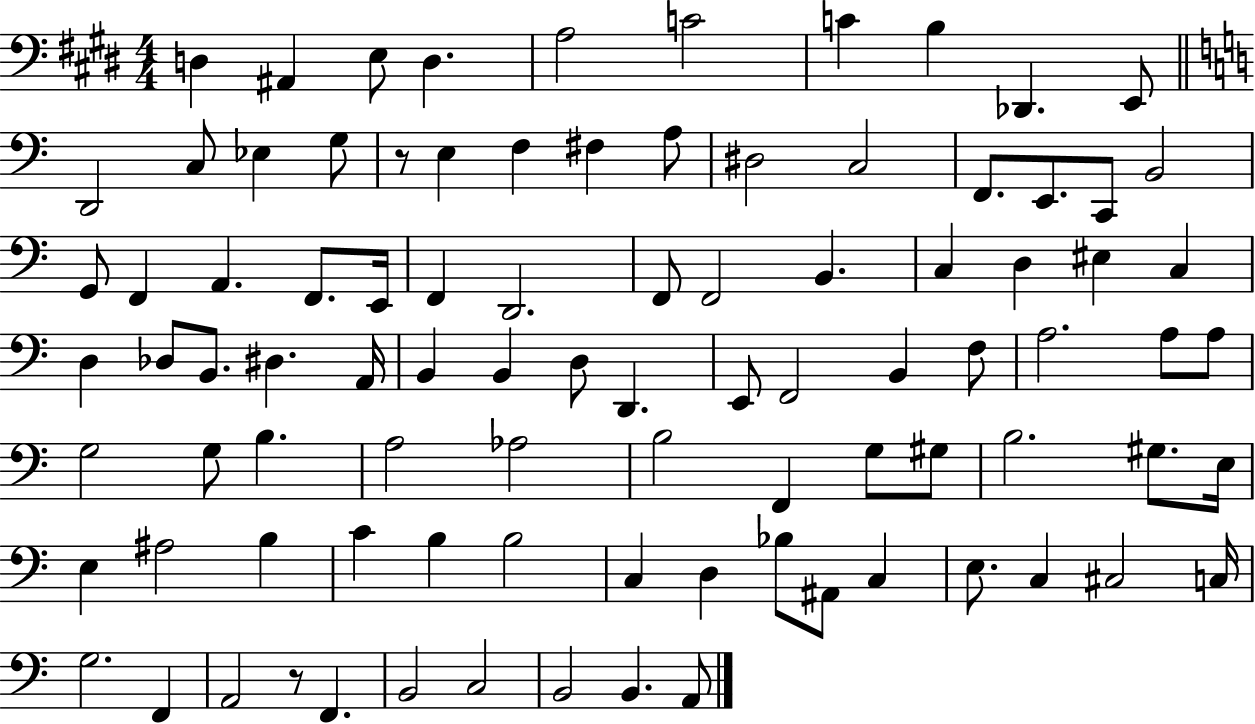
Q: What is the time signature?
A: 4/4